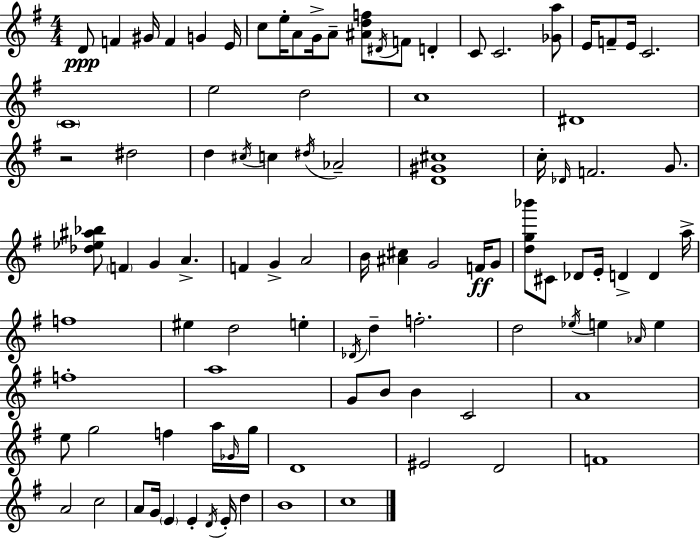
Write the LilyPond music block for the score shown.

{
  \clef treble
  \numericTimeSignature
  \time 4/4
  \key g \major
  d'8\ppp f'4 gis'16 f'4 g'4 e'16 | c''8 e''16-. a'8 g'16-> a'8-- <ais' d'' f''>8 \acciaccatura { dis'16 } f'8 d'4-. | c'8 c'2. <ges' a''>8 | e'16 f'8-- e'16 c'2. | \break \parenthesize c'1 | e''2 d''2 | c''1 | dis'1 | \break r2 dis''2 | d''4 \acciaccatura { cis''16 } c''4 \acciaccatura { dis''16 } aes'2-- | <d' gis' cis''>1 | c''16-. \grace { des'16 } f'2. g'8. | \break <des'' ees'' ais'' bes''>8 \parenthesize f'4 g'4 a'4.-> | f'4 g'4-> a'2 | b'16 <ais' cis''>4 g'2 f'16\ff g'8 | <d'' g'' bes'''>8 cis'8 des'8 e'16-. d'4-> d'4 a''16-> | \break f''1 | eis''4 d''2 e''4-. | \acciaccatura { des'16 } d''4-- f''2.-. | d''2 \acciaccatura { ees''16 } e''4 \grace { aes'16 } e''4 | \break f''1-. | a''1 | g'8 b'8 b'4 c'2 | a'1 | \break e''8 g''2 f''4 a''16 \grace { ges'16 } g''16 | d'1 | eis'2 d'2 | f'1 | \break a'2 c''2 | a'8 g'16 \parenthesize e'4 e'4-. \acciaccatura { d'16 } e'16-. d''4 | b'1 | c''1 | \break \bar "|."
}